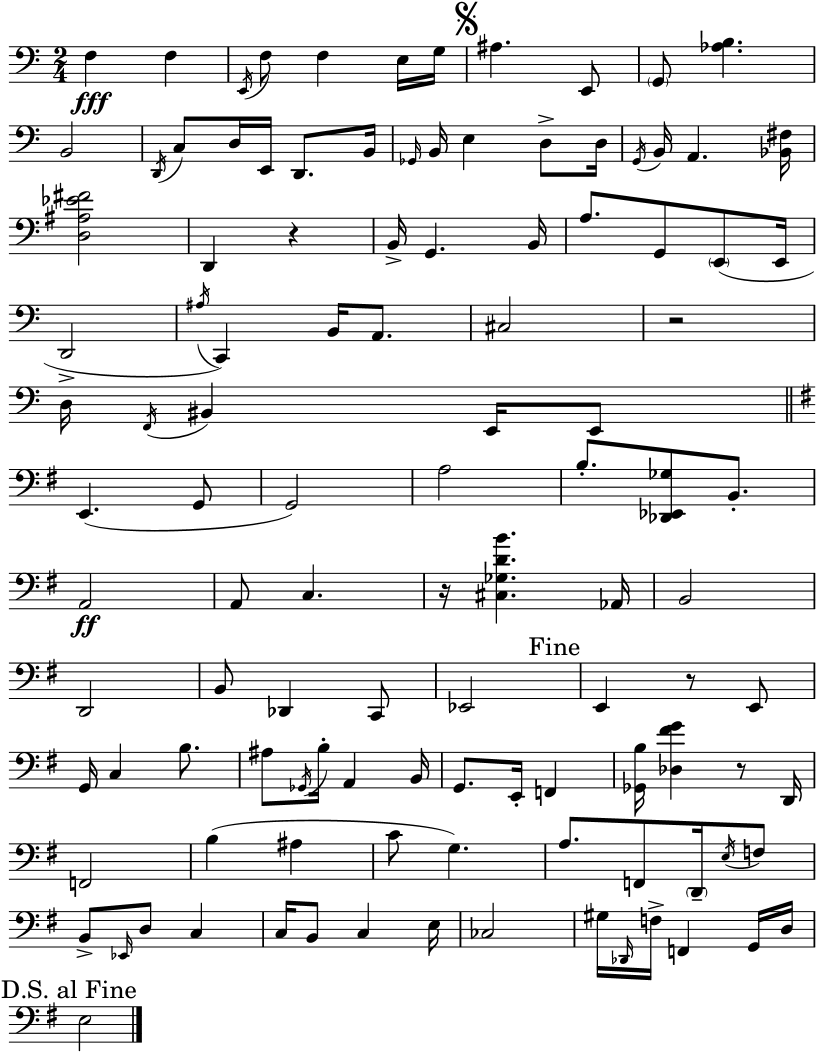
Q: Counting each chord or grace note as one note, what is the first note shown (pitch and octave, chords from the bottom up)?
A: F3